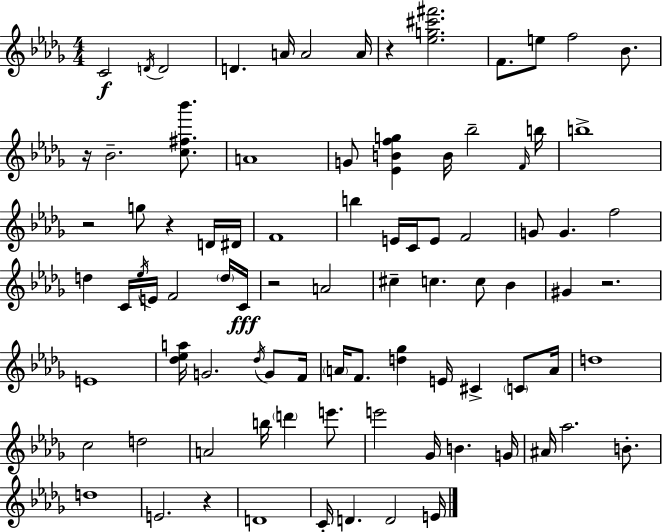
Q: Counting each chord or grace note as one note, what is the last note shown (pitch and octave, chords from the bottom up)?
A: E4